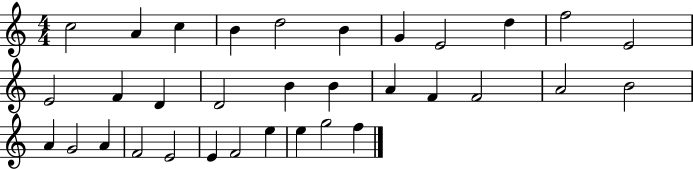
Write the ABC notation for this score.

X:1
T:
M:4/4
L:1/8
K:C
c4 A2 c2 | B2 d4 B2 | G2 E4 d2 | f4 E4 |
E4 F2 D2 | D4 B2 B2 | A2 F2 F4 | A4 B4 |
A2 G4 A2 | F4 E4 | E2 F4 e2 | e2 g4 f2 |]